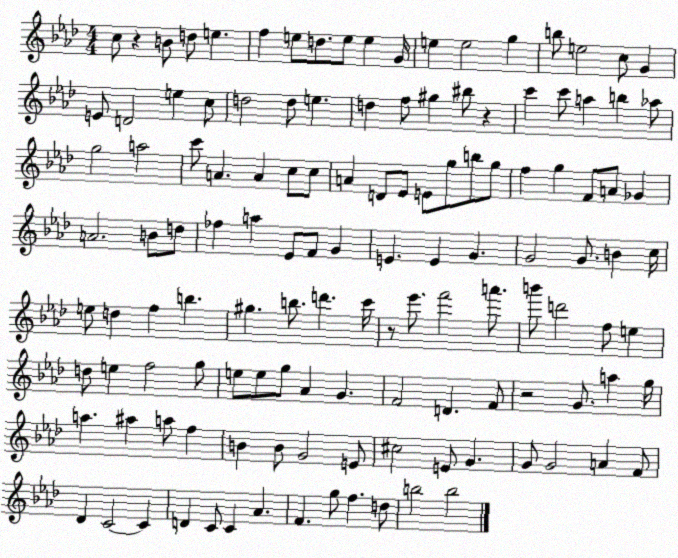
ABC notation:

X:1
T:
M:4/4
L:1/8
K:Ab
c z2 =B =d =e3 | f2 =e =d3/2 =e =e2 G/2 | =e2 =e4 g2 | =b =e4 c G2 |
=E =D4 =e2 c | =d4 =d =e3 | =d2 f ^g2 ^b z2 | c'2 c' =a2 =b2 _a |
g4 =a4 | c' =A3 =A2 c c | =A2 =D E =E g =b g | f2 g2 F =A _G2 |
=A6 =B =d | _f2 =a2 E =F G2 | =E3 =E2 G3 | G4 G3/2 =B2 c/2 |
=e =d2 f2 =b3 | ^g3 =b3/2 =d'3 c'/2 | z e'3/2 f'4 =a'3/2 | =b' =d'4 f =e2 |
=d =e2 f4 g | =e =e g A2 G3 | F4 =D3 F | z4 G3/2 =a2 g/2 |
=a3 ^a2 =a f2 | =B2 =B G4 =E | ^c4 =E G3 | G G4 =A2 F |
D2 C4- C2 | =D2 C C2 A3 | F3 g f3 =d | =b4 =b4 |]